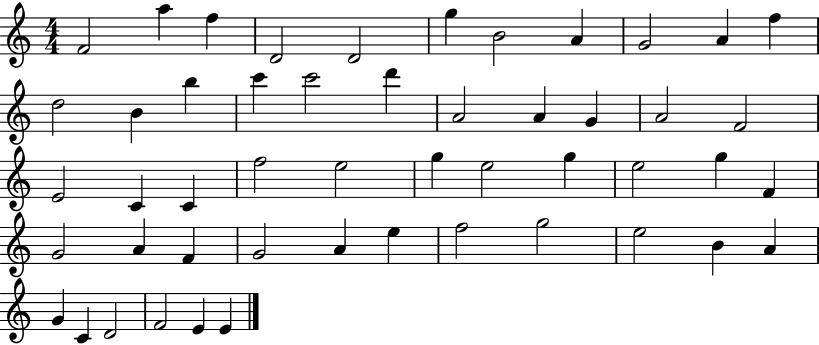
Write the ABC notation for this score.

X:1
T:
M:4/4
L:1/8
K:C
F4 a2 f2 | D4 D4 | g2 B4 A2 | G4 A2 f2 |
d4 B2 b2 | c'2 c'4 d'2 | A4 A2 G2 | A4 F4 |
E4 C2 C2 | f4 e4 | g2 e4 g2 | e4 g2 F2 |
G4 A2 F2 | G4 A2 e2 | f4 g4 | e4 B2 A2 |
G2 C2 D4 | F4 E2 E2 |]